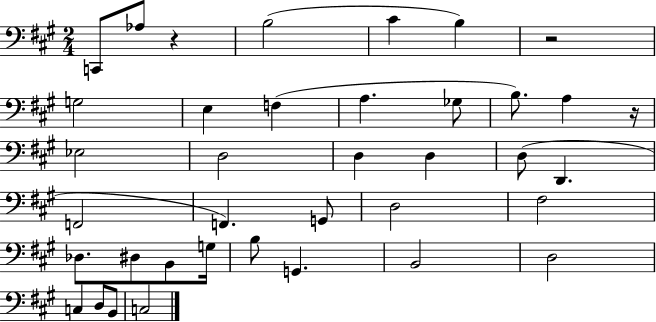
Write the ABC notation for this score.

X:1
T:
M:2/4
L:1/8
K:A clef=bass
=C,, _A, z2 | (B,4 | C2 B,2) | z4 |
=G,4 | E,2 (=F,2 | A,3 _G, | B,3/2) A,2 z/2 |
_E,4 | D,4 | D,2 D,2 | (D, D,,3 |
=F,,4 | =F,,3) =G,, | D,4 | F,4 |
_D,3/2 ^D, B,, =G,/2 | B, =G,,3 | B,,4 | D,4 |
=C,2 D, B,, | =C,4 |]